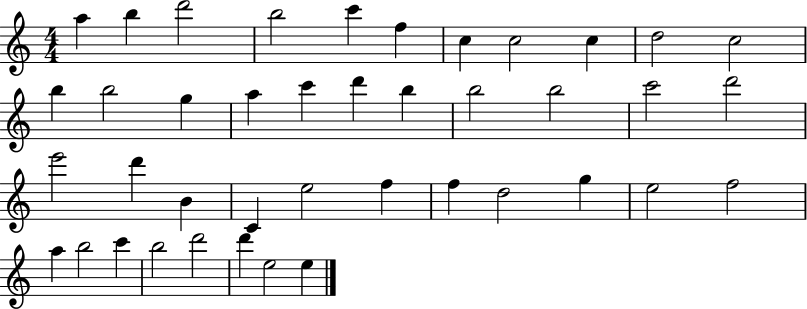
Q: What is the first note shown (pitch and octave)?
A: A5